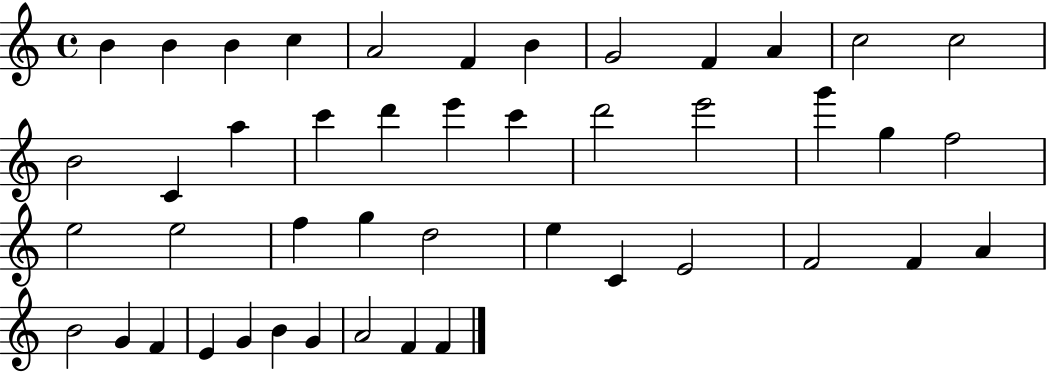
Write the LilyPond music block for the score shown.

{
  \clef treble
  \time 4/4
  \defaultTimeSignature
  \key c \major
  b'4 b'4 b'4 c''4 | a'2 f'4 b'4 | g'2 f'4 a'4 | c''2 c''2 | \break b'2 c'4 a''4 | c'''4 d'''4 e'''4 c'''4 | d'''2 e'''2 | g'''4 g''4 f''2 | \break e''2 e''2 | f''4 g''4 d''2 | e''4 c'4 e'2 | f'2 f'4 a'4 | \break b'2 g'4 f'4 | e'4 g'4 b'4 g'4 | a'2 f'4 f'4 | \bar "|."
}